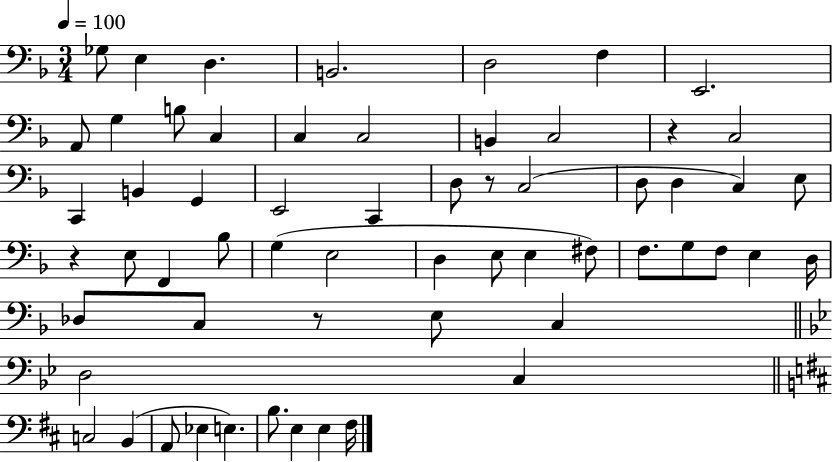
X:1
T:
M:3/4
L:1/8
Q:1/4=100
K:F clef=bass
_G, E,2 D,3 | =B,,6 | D,4 F,2 | E,,6 |
A,, G,2 =B, C,2 | C,2 C,4 | =B,,2 C,4 | z2 C,4 |
C,,2 =B,,2 G,,2 | E,,4 C,,2 | D, z (C,4 | D, D,2 C,2) E, |
z2 E, F,,2 B, | (G,2 E,4 | D,2 E, E,2 ^F,) | F,3/2 G, F, E,2 D,/2 |
_D, C, z E, C,2 ||
K:Bb clef=bass
D,4 C,2 ||
K:D clef=bass
=C,4 (B,,2 | A,, _E,2 =E,3) | B,3/2 E,2 E,2 F,/2 |]